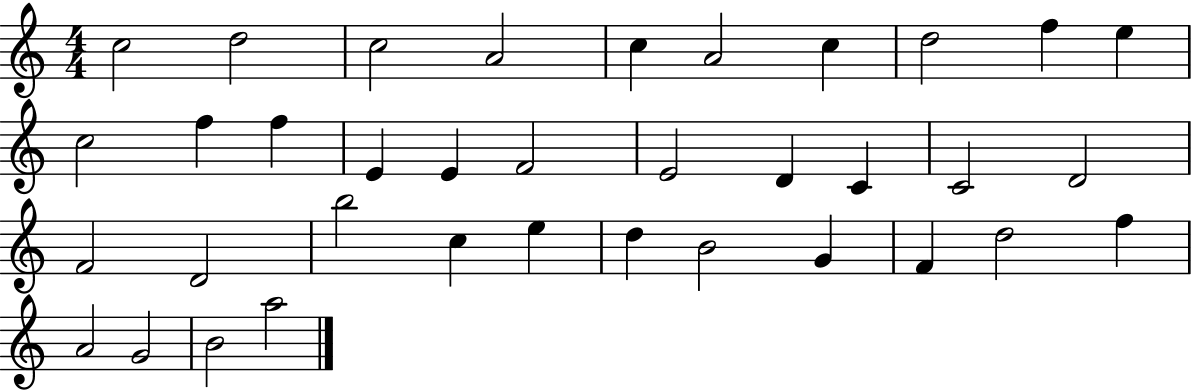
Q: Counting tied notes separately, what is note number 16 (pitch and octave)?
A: F4